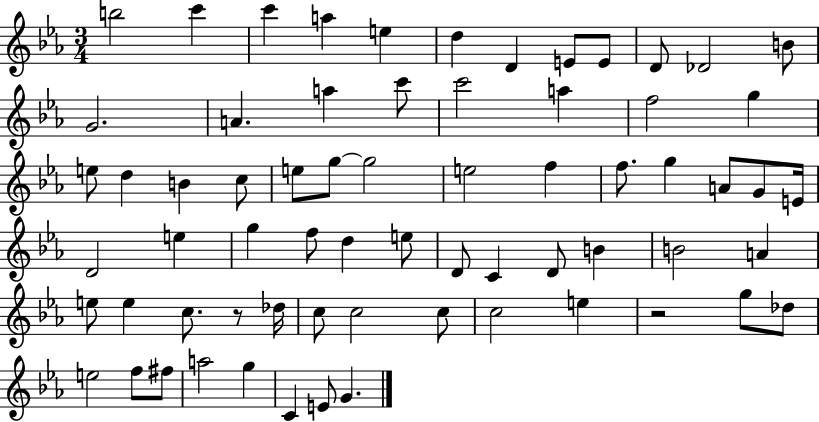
B5/h C6/q C6/q A5/q E5/q D5/q D4/q E4/e E4/e D4/e Db4/h B4/e G4/h. A4/q. A5/q C6/e C6/h A5/q F5/h G5/q E5/e D5/q B4/q C5/e E5/e G5/e G5/h E5/h F5/q F5/e. G5/q A4/e G4/e E4/s D4/h E5/q G5/q F5/e D5/q E5/e D4/e C4/q D4/e B4/q B4/h A4/q E5/e E5/q C5/e. R/e Db5/s C5/e C5/h C5/e C5/h E5/q R/h G5/e Db5/e E5/h F5/e F#5/e A5/h G5/q C4/q E4/e G4/q.